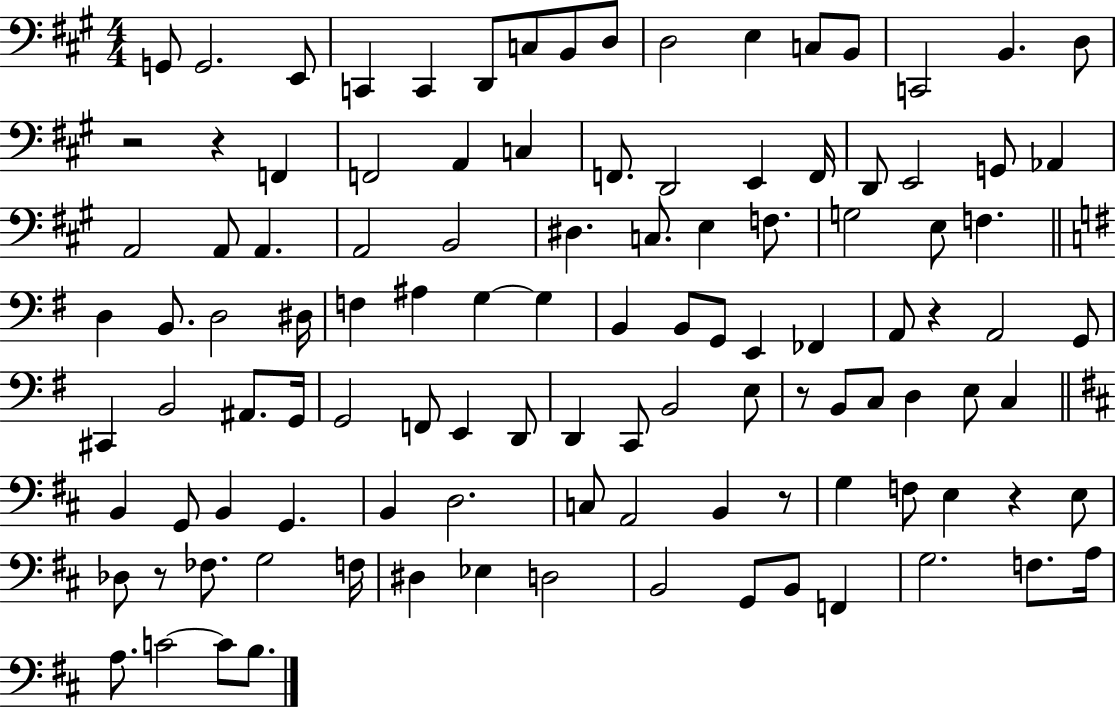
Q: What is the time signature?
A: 4/4